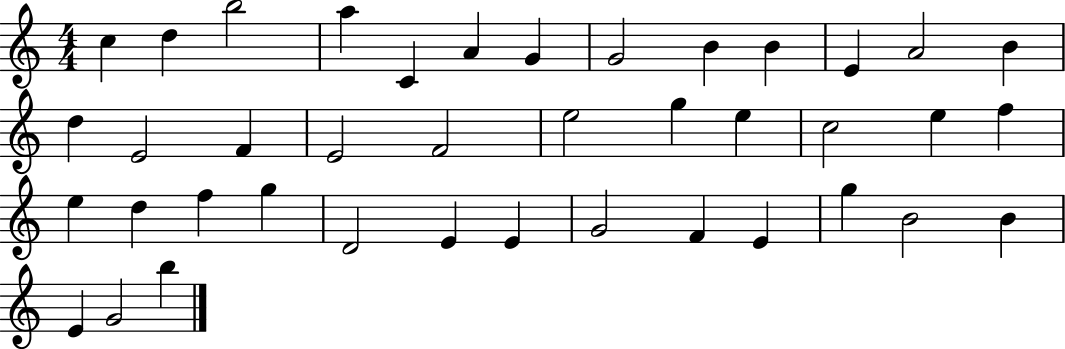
{
  \clef treble
  \numericTimeSignature
  \time 4/4
  \key c \major
  c''4 d''4 b''2 | a''4 c'4 a'4 g'4 | g'2 b'4 b'4 | e'4 a'2 b'4 | \break d''4 e'2 f'4 | e'2 f'2 | e''2 g''4 e''4 | c''2 e''4 f''4 | \break e''4 d''4 f''4 g''4 | d'2 e'4 e'4 | g'2 f'4 e'4 | g''4 b'2 b'4 | \break e'4 g'2 b''4 | \bar "|."
}